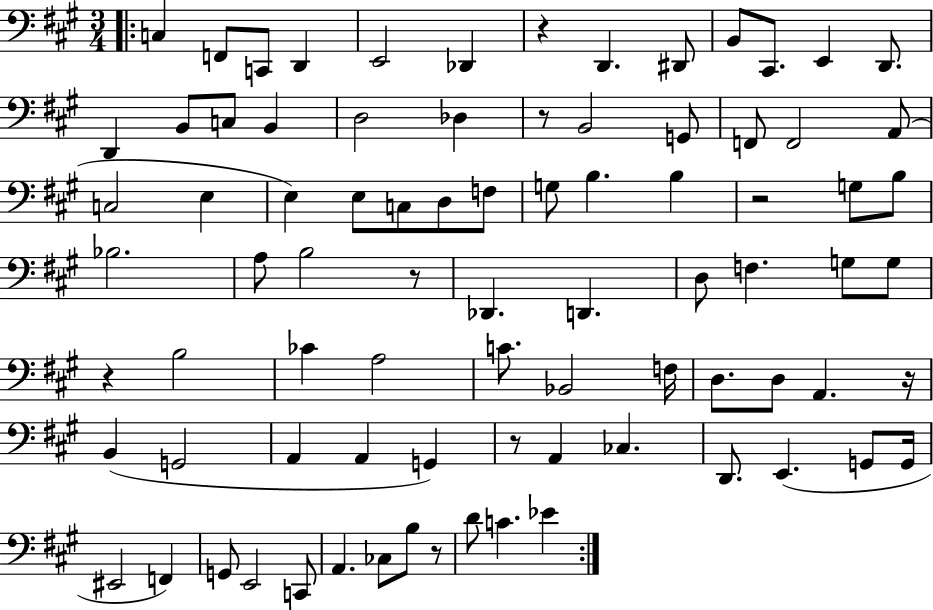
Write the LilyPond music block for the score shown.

{
  \clef bass
  \numericTimeSignature
  \time 3/4
  \key a \major
  \repeat volta 2 { \bar ".|:" c4 f,8 c,8 d,4 | e,2 des,4 | r4 d,4. dis,8 | b,8 cis,8. e,4 d,8. | \break d,4 b,8 c8 b,4 | d2 des4 | r8 b,2 g,8 | f,8 f,2 a,8( | \break c2 e4 | e4) e8 c8 d8 f8 | g8 b4. b4 | r2 g8 b8 | \break bes2. | a8 b2 r8 | des,4. d,4. | d8 f4. g8 g8 | \break r4 b2 | ces'4 a2 | c'8. bes,2 f16 | d8. d8 a,4. r16 | \break b,4( g,2 | a,4 a,4 g,4) | r8 a,4 ces4. | d,8. e,4.( g,8 g,16 | \break eis,2 f,4) | g,8 e,2 c,8 | a,4. ces8 b8 r8 | d'8 c'4. ees'4 | \break }
}